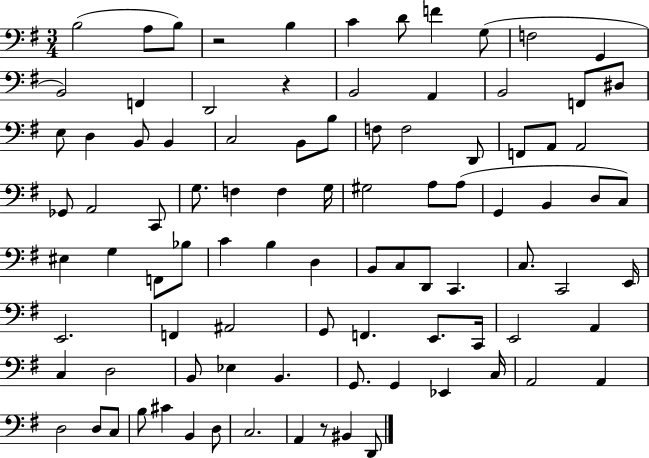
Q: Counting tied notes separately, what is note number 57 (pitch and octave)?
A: C3